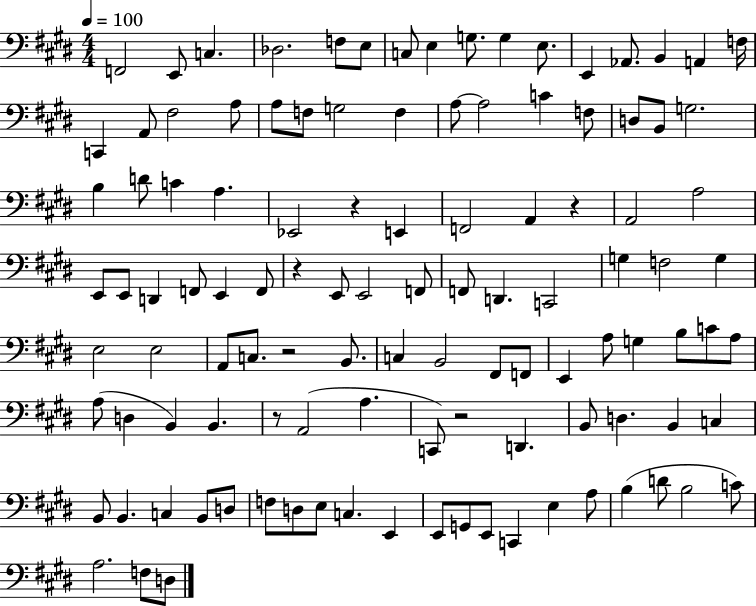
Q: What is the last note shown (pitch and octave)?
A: D3